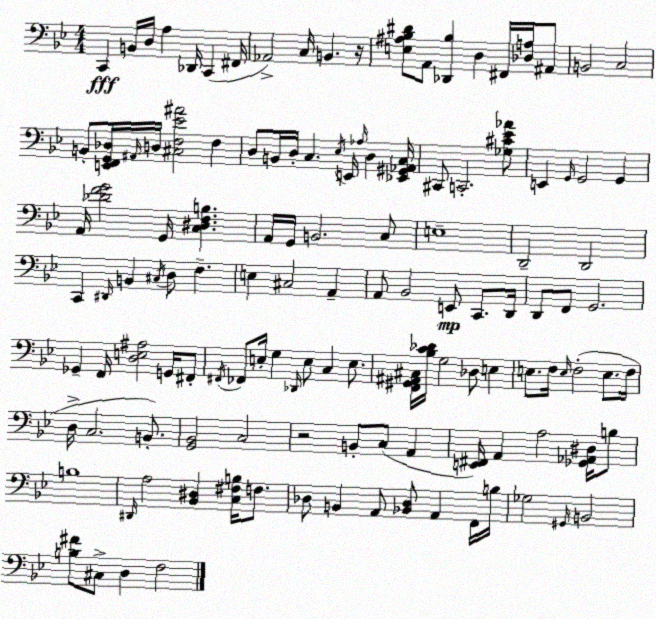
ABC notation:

X:1
T:
M:4/4
L:1/8
K:Bb clef=bass
!fff!C,,2 =B,,/2 D,/2 A,2 _D,,/2 (C,,2 ^F,,/2 | !accent!_A,,4) C,/2 =B,,3 z/2 | [=E,^A,B,^D] =A,, [_D,,B,]2 =D,2 ^F,,/2 [_D,=A,]/2 ^A,, | =B,,4 C,4 |
.=B,, [=E,,F,,G,,_D,]/2 {^A,,/2} =D,/2 [^C,F,_E^A]4 F,2 | D, =B,,/2 .D,/2 C,3 {/E,/2} =E,,/2 {_A,/2} D,2 [_E,,^G,,_A,,C,]/2 | ^C,, .=C,,6 [_G,^CE_A] | =E,,2 {G,,/2} G,,4 G,,2 |
A,,/2 [_DFG]4 G,,/2 [C,^D,F,=B,]3 | A,,/2 G,,/2 =B,,6 C, | !tenuto!=E,8 | !tenuto!D,,4 D,,4 |
C,,2 {^D,,/2} =B,,2 {/^C,/2} =D, !tenuto!F,3 | =E,2 ^C,4 !tenuto!A,,2 | A,, B,,4 !mp!=E,, C,,3/2 D,,/2 | D,, F,, G,,6 |
!tenuto!_G,,2 F,,/2 [D,=E,^A,]4 =G,,/2 .^F,, | {/^F,,/2} _F,, .=E,/2 G,2 {_D,,/2} =E, C,2 =E,3/2 | [F,,^G,,^A,,^C,]/2 [B,=C_D]/2 =G,4 _D, =E,2 | =E,3/2 F,/2 {=E,/2} (.F,4 =E,3/2 F,/2 |
!accent!D,/2 C,6 .=B,,3/2) | [G,,B,,]4 C,4 | z4 .=B,, (C, A,,2 | [=E,,^F,,]/2) A,,2 A,4 [_G,,_A,,^D,]/2 =B, |
=B,8 | {^D,,/2} A,4 [B,,^D,]2 [C,^F,=B,]/2 =F,3/2 | _D, =B,,2 A,, [_B,,_D,] A,,2 F,,/2 =B,/2 | _G,4 {^G,,/2} =B,,4 |
[=B,^F] !accent!^C, D,2 =F,4 |]